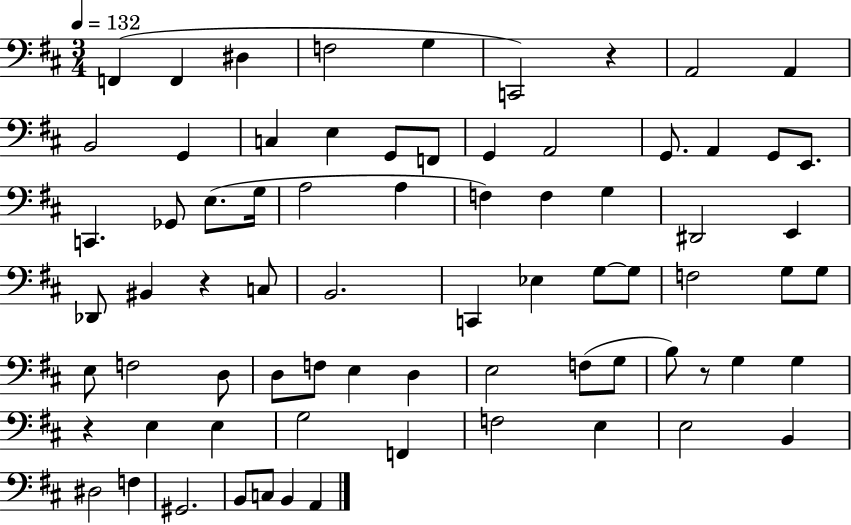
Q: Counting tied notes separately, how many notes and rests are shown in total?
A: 74